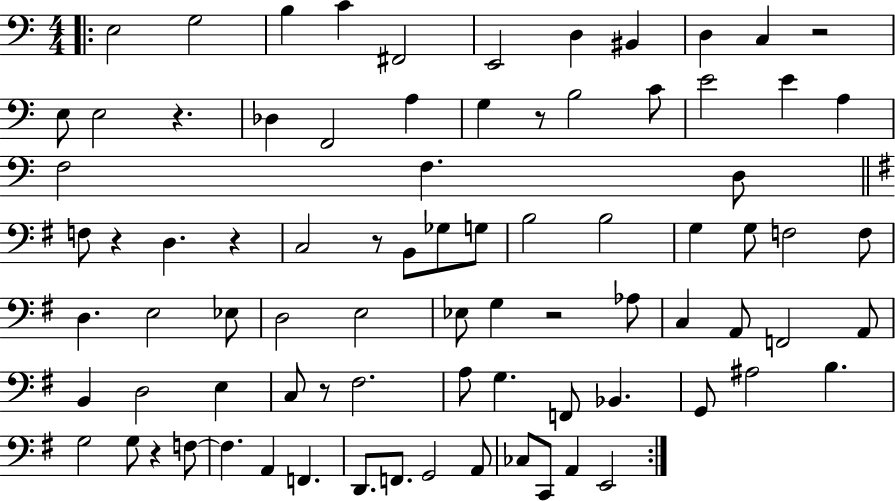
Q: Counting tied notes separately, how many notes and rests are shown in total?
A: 83